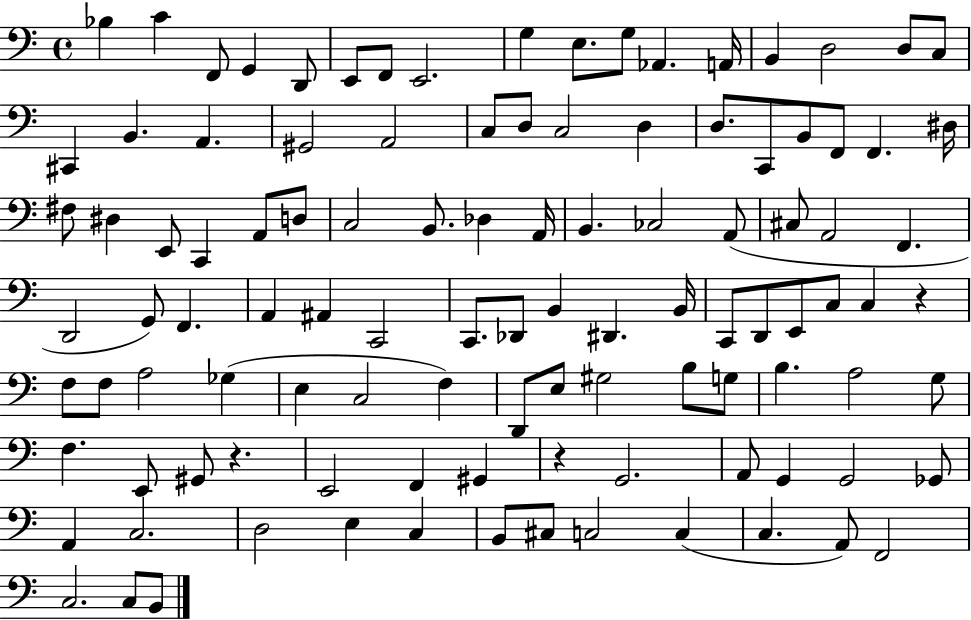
Bb3/q C4/q F2/e G2/q D2/e E2/e F2/e E2/h. G3/q E3/e. G3/e Ab2/q. A2/s B2/q D3/h D3/e C3/e C#2/q B2/q. A2/q. G#2/h A2/h C3/e D3/e C3/h D3/q D3/e. C2/e B2/e F2/e F2/q. D#3/s F#3/e D#3/q E2/e C2/q A2/e D3/e C3/h B2/e. Db3/q A2/s B2/q. Cb3/h A2/e C#3/e A2/h F2/q. D2/h G2/e F2/q. A2/q A#2/q C2/h C2/e. Db2/e B2/q D#2/q. B2/s C2/e D2/e E2/e C3/e C3/q R/q F3/e F3/e A3/h Gb3/q E3/q C3/h F3/q D2/e E3/e G#3/h B3/e G3/e B3/q. A3/h G3/e F3/q. E2/e G#2/e R/q. E2/h F2/q G#2/q R/q G2/h. A2/e G2/q G2/h Gb2/e A2/q C3/h. D3/h E3/q C3/q B2/e C#3/e C3/h C3/q C3/q. A2/e F2/h C3/h. C3/e B2/e